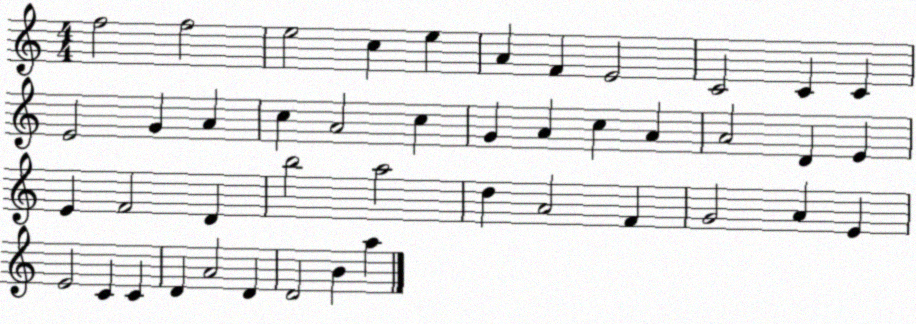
X:1
T:
M:4/4
L:1/8
K:C
f4 f4 | e4 c2 e2 | A2 F2 E4 | C4 C2 C2 |
E4 G2 A2 | c2 A4 c2 | G2 A2 c2 A2 | A4 D2 E2 |
E2 F4 D2 | b4 a4 | d2 A4 F2 | G4 A2 E2 |
E4 C2 C2 | D2 A4 D2 | D4 B2 a2 |]